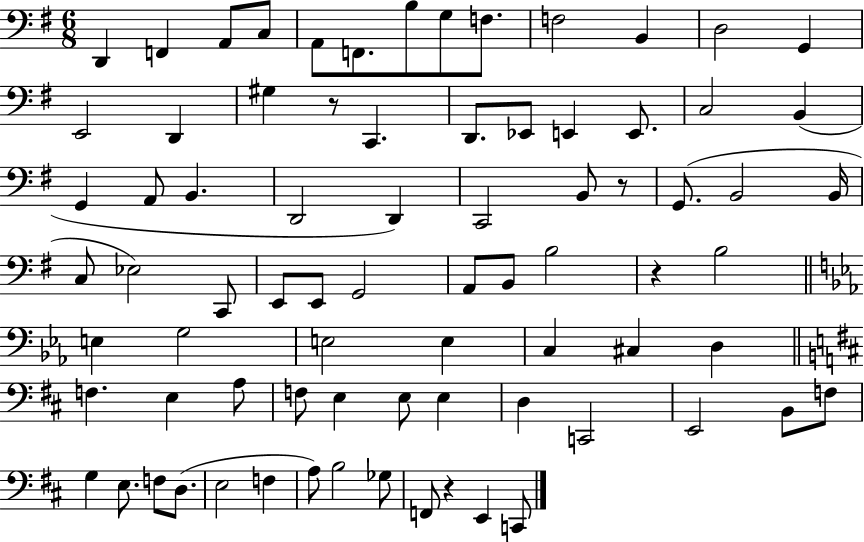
D2/q F2/q A2/e C3/e A2/e F2/e. B3/e G3/e F3/e. F3/h B2/q D3/h G2/q E2/h D2/q G#3/q R/e C2/q. D2/e. Eb2/e E2/q E2/e. C3/h B2/q G2/q A2/e B2/q. D2/h D2/q C2/h B2/e R/e G2/e. B2/h B2/s C3/e Eb3/h C2/e E2/e E2/e G2/h A2/e B2/e B3/h R/q B3/h E3/q G3/h E3/h E3/q C3/q C#3/q D3/q F3/q. E3/q A3/e F3/e E3/q E3/e E3/q D3/q C2/h E2/h B2/e F3/e G3/q E3/e. F3/e D3/e. E3/h F3/q A3/e B3/h Gb3/e F2/e R/q E2/q C2/e